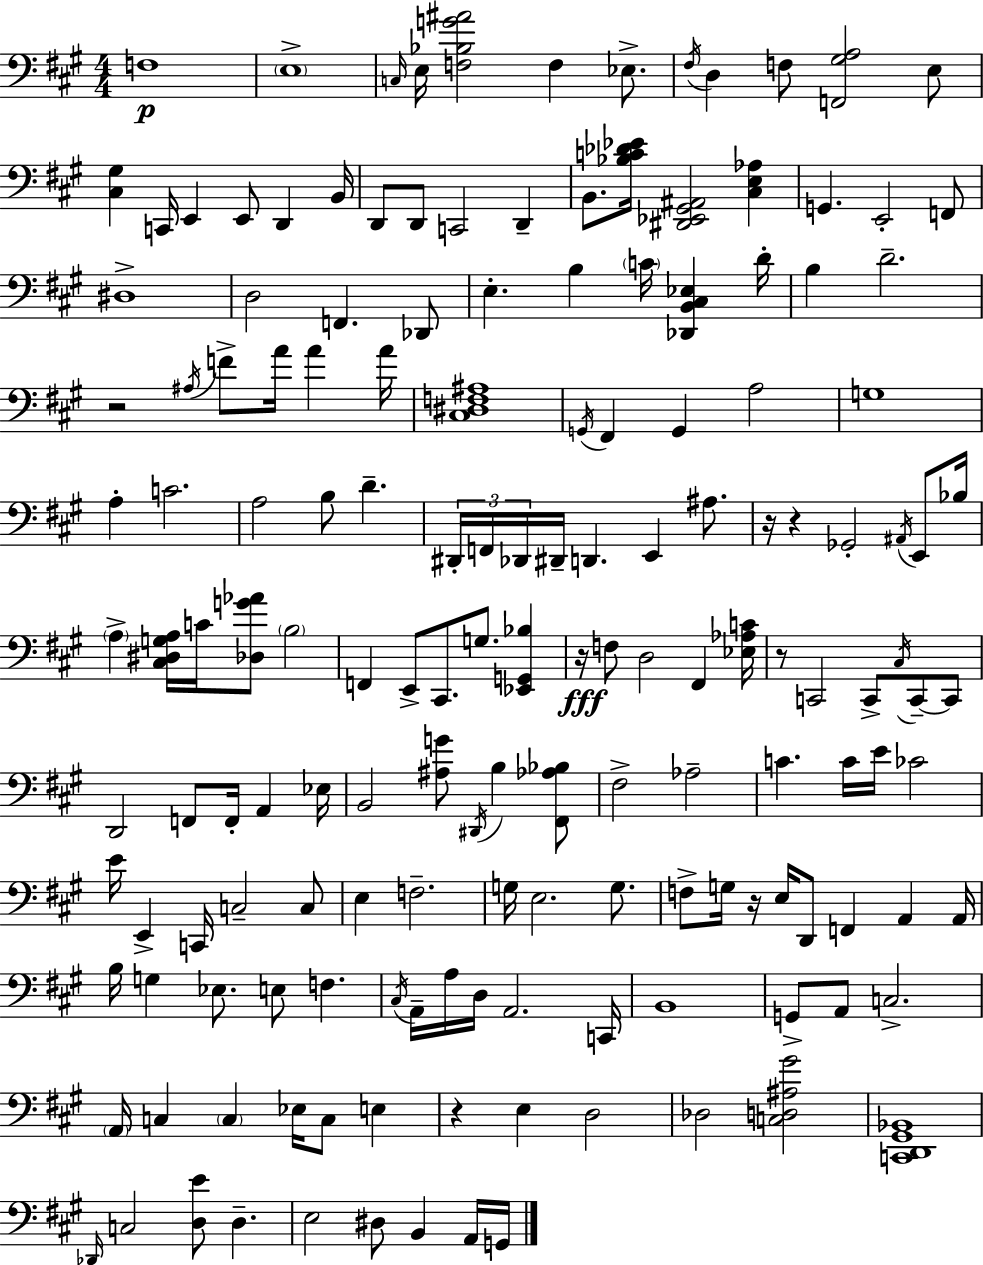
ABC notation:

X:1
T:
M:4/4
L:1/8
K:A clef=bass
!p!=F,8 | !accent!E,8 | {=C,/2} E,/2 [=F,_B,=G^A]4 =F,2 !accent!_E,3/2 | {/F,/2} D,2 =F, [=F,,G,A,]4 E, |
[C,G,]2 =C,,/2 E,,2 E,, D,,2 B,,/2 | D,, D,, =C,,4 !tenuto!D,,2 | B,,3/2 [_B,=C_D_E]/2 [^D,,_E,,G,,^A,,]4 [^C,=E,_A,]2 | =G,,3 .E,,4 =F,, |
!accent!^D,8 | D,4 =F,,3 _D,, | .E,3 B,2 =C/2 [_D,,B,,^C,_E,]2 .=D/2 | B,2 !tenuto!D6 |
z4 {/^A,/2} !accent!=F =A/2 =A2 =A/2 | [C,^D,=F,^A,]8 | {/=G,,/2} F,,2 =G,,2 A,4 | =G,8 |
.A,2 =C6 | A,4 B, !tenuto!D3 | (3.^D,,/2 =F,,/2 _D,,/2 !tenuto!^D,,/2 =D,,3 E,,2 ^A,3/2 | z/2 z2 ._G,,4 {/^A,,/2} E,, _B,/2 |
!accent!A,2 [C,^D,=G,A,]/2 =C/2 [_D,=G_A] B,4 | =F,,2 !accent!E,, C,,3/2 =G,3/2 [_E,,=G,,_B,]2 | !fff!z/2 =F, D,4 ^F,,2 [_E,_A,=C]/2 | z =C,,4 !accent!=C,, {/^C,/2} !tenuto!=C,,- =C,, |
D,,4 =F,, .=F,,/2 A,,2 _E,/2 | B,,4 [^A,=G] {/^D,,/2} B,2 [F,,_A,_B,] | !accent!F,4 !tenuto!_A,4 | =C3 =C/2 E/2 _C4 |
E/2 !accent!E,,2 =C,,/2 !tenuto!=C,4 =C, | E,2 !tenuto!=F,6 | =G,/2 E,6 =G,3/2 | !accent!=F, =G,/2 z/2 E,/2 D,, =F,,2 A,,2 A,,/2 |
B,/2 =G,2 _E,3/2 =E, =F,3 | {/C,/2} !tenuto!A,,/2 A,/2 D,/2 A,,6 =C,,/2 | B,,8 | !accent!=G,, A,, !accent!=C,6 |
A,,/2 =C,2 =C,2 _E,/2 =C, =E,2 | z2 E,2 D,4 | _D,4 [=C,=D,^A,G]4 | [=C,,D,,G,,_B,,]8 |
{_D,,/2} =C,4 [=D,E] !tenuto!=D,3 | E,4 ^D, B,,2 A,,/2 =G,,/2 |]